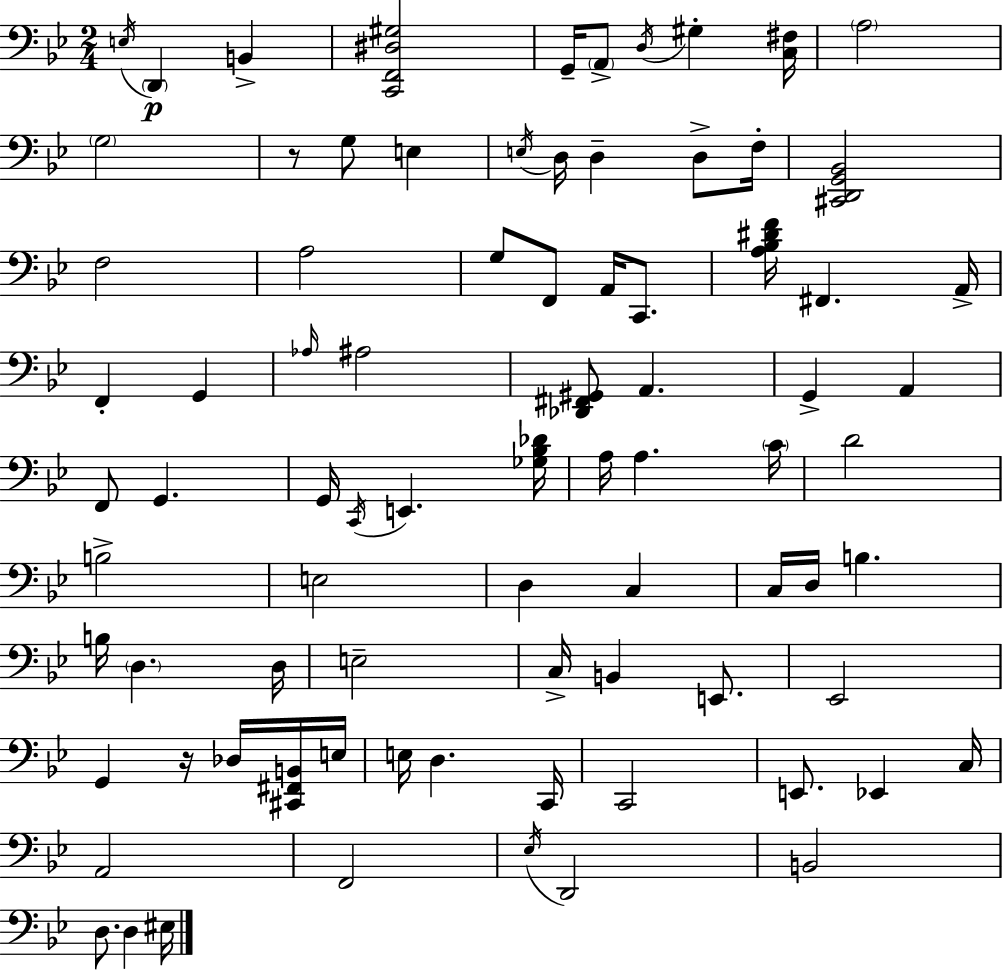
{
  \clef bass
  \numericTimeSignature
  \time 2/4
  \key bes \major
  \acciaccatura { e16 }\p \parenthesize d,4 b,4-> | <c, f, dis gis>2 | g,16-- \parenthesize a,8-> \acciaccatura { d16 } gis4-. <c fis>16 | \parenthesize a2 | \break \parenthesize g2 | r8 g8 e4 | \acciaccatura { e16 } d16 d4-- d8-> f16-. | <cis, d, g, bes,>2 | \break f2 | a2 | g8 f,8 a,16 c,8. | <a bes dis' f'>16 fis,4. a,16-> | \break f,4-. g,4 | \grace { aes16 } ais2 | <des, fis, gis,>8 a,4. | g,4-> a,4 | \break f,8 g,4. | g,16 \acciaccatura { c,16 } e,4. <ges bes des'>16 | a16 a4. \parenthesize c'16 | d'2 | \break b2-> | e2 | d4 c4 | c16 d16 b4. | \break b16 \parenthesize d4. d16 | e2-- | c16-> b,4 e,8. | ees,2 | \break g,4 r16 des16 <cis, fis, b,>16 e16 | e16 d4. c,16 | c,2 | e,8. ees,4 c16 | \break a,2 | f,2 | \acciaccatura { ees16 } d,2 | b,2 | \break d8. d4 eis16 | \bar "|."
}